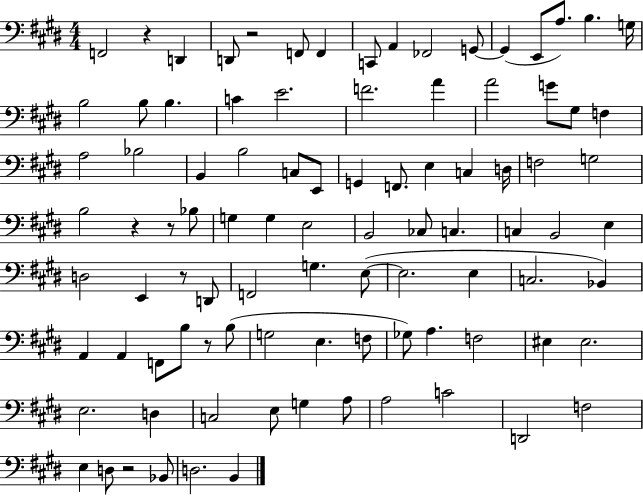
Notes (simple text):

F2/h R/q D2/q D2/e R/h F2/e F2/q C2/e A2/q Fb2/h G2/e G2/q E2/e A3/e. B3/q. G3/s B3/h B3/e B3/q. C4/q E4/h. F4/h. A4/q A4/h G4/e G#3/e F3/q A3/h Bb3/h B2/q B3/h C3/e E2/e G2/q F2/e. E3/q C3/q D3/s F3/h G3/h B3/h R/q R/e Bb3/e G3/q G3/q E3/h B2/h Cb3/e C3/q. C3/q B2/h E3/q D3/h E2/q R/e D2/e F2/h G3/q. E3/e E3/h. E3/q C3/h. Bb2/q A2/q A2/q F2/e B3/e R/e B3/e G3/h E3/q. F3/e Gb3/e A3/q. F3/h E#3/q E#3/h. E3/h. D3/q C3/h E3/e G3/q A3/e A3/h C4/h D2/h F3/h E3/q D3/e R/h Bb2/e D3/h. B2/q